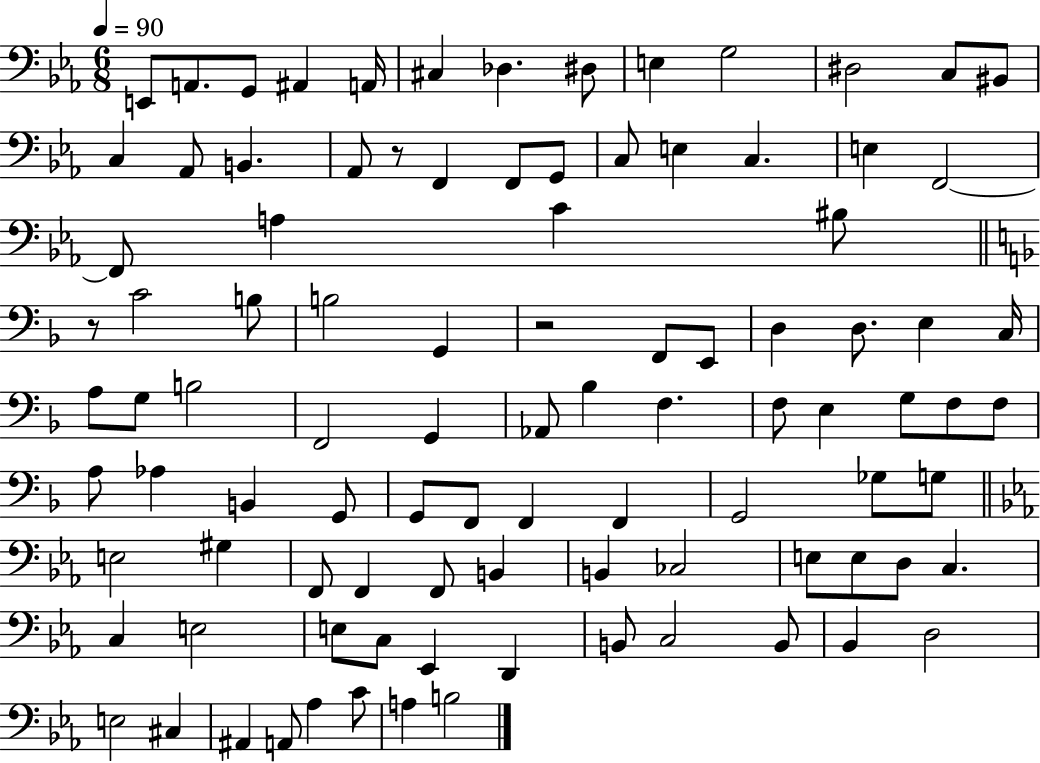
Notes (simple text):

E2/e A2/e. G2/e A#2/q A2/s C#3/q Db3/q. D#3/e E3/q G3/h D#3/h C3/e B#2/e C3/q Ab2/e B2/q. Ab2/e R/e F2/q F2/e G2/e C3/e E3/q C3/q. E3/q F2/h F2/e A3/q C4/q B#3/e R/e C4/h B3/e B3/h G2/q R/h F2/e E2/e D3/q D3/e. E3/q C3/s A3/e G3/e B3/h F2/h G2/q Ab2/e Bb3/q F3/q. F3/e E3/q G3/e F3/e F3/e A3/e Ab3/q B2/q G2/e G2/e F2/e F2/q F2/q G2/h Gb3/e G3/e E3/h G#3/q F2/e F2/q F2/e B2/q B2/q Cb3/h E3/e E3/e D3/e C3/q. C3/q E3/h E3/e C3/e Eb2/q D2/q B2/e C3/h B2/e Bb2/q D3/h E3/h C#3/q A#2/q A2/e Ab3/q C4/e A3/q B3/h